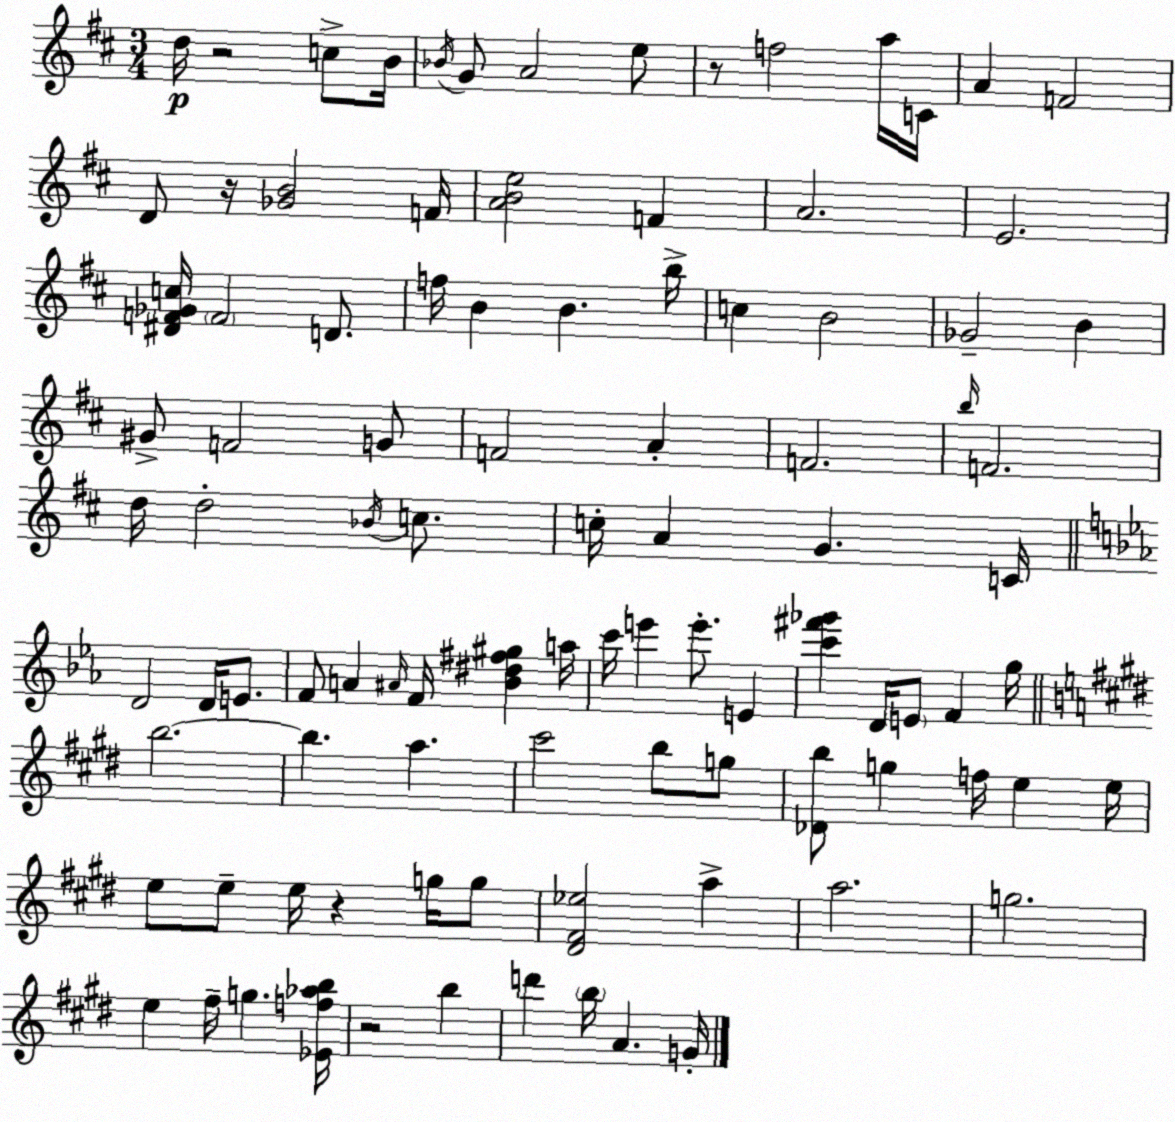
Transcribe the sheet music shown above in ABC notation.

X:1
T:
M:3/4
L:1/8
K:D
!p!d/2 z4 !accent!=c B/2 | {/_B/2} G A4 e | z =f4 a/2 =C/2 | A2 =F4 |
D z/2 [_GB]4 =F/2 | [ABe]4 =F2 | A6 | E6 |
[^D=F_G=c]/2 =F4 =D3/2 | =f/2 B2 B3 !accent!b/2 | =c2 B4 | !tenuto!_G4 B2 |
!accent!^G =F4 =G | =F4 .A2 | =F6 | {b/2} =F6 |
d/2 .d4 {/_B/2} =c3/2 | .=c/2 A2 G3 =C/2 ||
K:Eb
D4 D/2 =E3/2 | F =A2 {^A/2} F/2 [B^d^f^g]2 =a/2 | c'/2 =e'2 .=e'3/2 =E2 | [c'^f'_g']2 D/2 =E =F2 =g/2 ||
K:E
b6- | b3 a3 | c'4 b =g | [_Db] =g2 =f/2 e2 e/2 |
e !tenuto!e e/2 z2 =g/2 =g | [DF_e]4 !accent!a2 | a6 | =g6 |
e2 !tenuto!f/2 =g3 [_E=f_ab]/2 | z4 b2 | =d'2 b/2 A3 .=G/2 |]